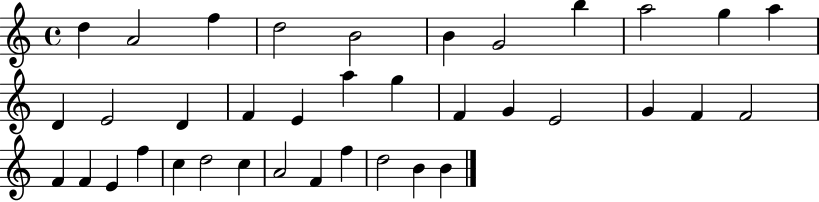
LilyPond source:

{
  \clef treble
  \time 4/4
  \defaultTimeSignature
  \key c \major
  d''4 a'2 f''4 | d''2 b'2 | b'4 g'2 b''4 | a''2 g''4 a''4 | \break d'4 e'2 d'4 | f'4 e'4 a''4 g''4 | f'4 g'4 e'2 | g'4 f'4 f'2 | \break f'4 f'4 e'4 f''4 | c''4 d''2 c''4 | a'2 f'4 f''4 | d''2 b'4 b'4 | \break \bar "|."
}